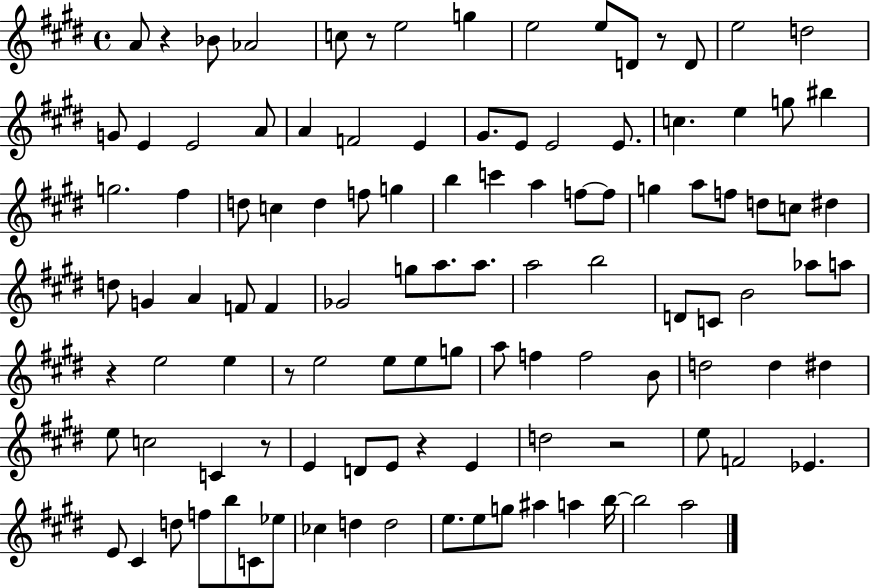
A4/e R/q Bb4/e Ab4/h C5/e R/e E5/h G5/q E5/h E5/e D4/e R/e D4/e E5/h D5/h G4/e E4/q E4/h A4/e A4/q F4/h E4/q G#4/e. E4/e E4/h E4/e. C5/q. E5/q G5/e B#5/q G5/h. F#5/q D5/e C5/q D5/q F5/e G5/q B5/q C6/q A5/q F5/e F5/e G5/q A5/e F5/e D5/e C5/e D#5/q D5/e G4/q A4/q F4/e F4/q Gb4/h G5/e A5/e. A5/e. A5/h B5/h D4/e C4/e B4/h Ab5/e A5/e R/q E5/h E5/q R/e E5/h E5/e E5/e G5/e A5/e F5/q F5/h B4/e D5/h D5/q D#5/q E5/e C5/h C4/q R/e E4/q D4/e E4/e R/q E4/q D5/h R/h E5/e F4/h Eb4/q. E4/e C#4/q D5/e F5/e B5/e C4/e Eb5/e Cb5/q D5/q D5/h E5/e. E5/e G5/e A#5/q A5/q B5/s B5/h A5/h